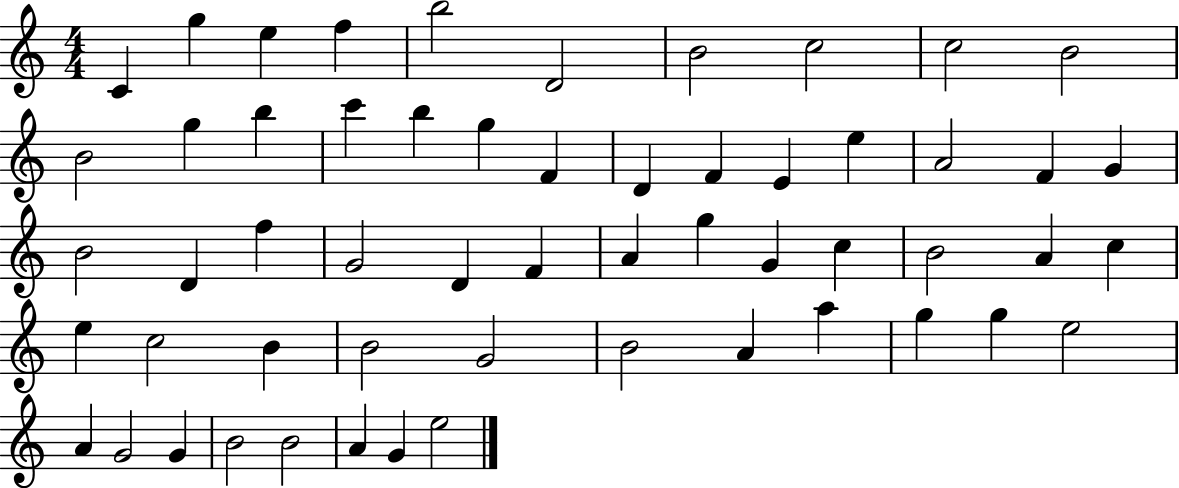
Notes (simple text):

C4/q G5/q E5/q F5/q B5/h D4/h B4/h C5/h C5/h B4/h B4/h G5/q B5/q C6/q B5/q G5/q F4/q D4/q F4/q E4/q E5/q A4/h F4/q G4/q B4/h D4/q F5/q G4/h D4/q F4/q A4/q G5/q G4/q C5/q B4/h A4/q C5/q E5/q C5/h B4/q B4/h G4/h B4/h A4/q A5/q G5/q G5/q E5/h A4/q G4/h G4/q B4/h B4/h A4/q G4/q E5/h